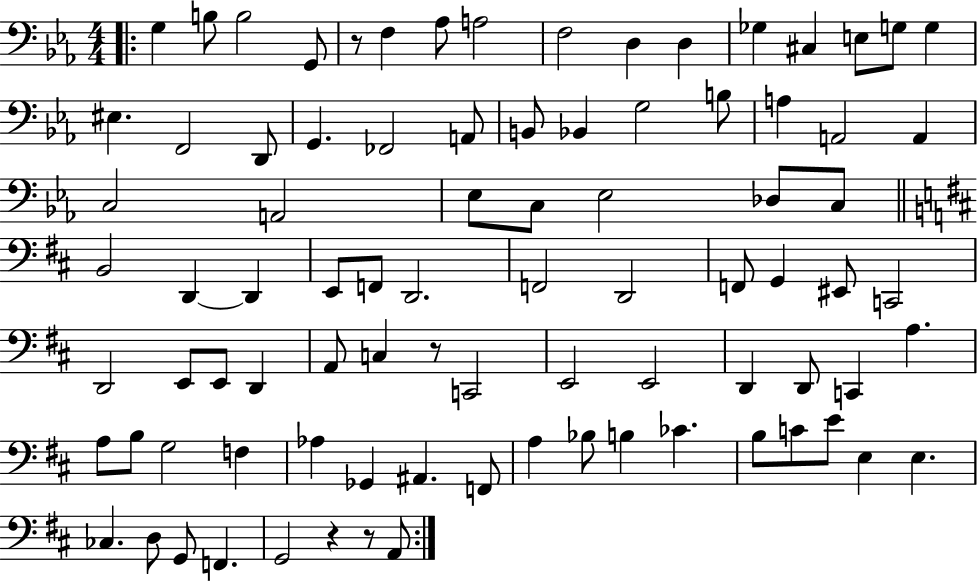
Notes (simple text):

G3/q B3/e B3/h G2/e R/e F3/q Ab3/e A3/h F3/h D3/q D3/q Gb3/q C#3/q E3/e G3/e G3/q E#3/q. F2/h D2/e G2/q. Fb2/h A2/e B2/e Bb2/q G3/h B3/e A3/q A2/h A2/q C3/h A2/h Eb3/e C3/e Eb3/h Db3/e C3/e B2/h D2/q D2/q E2/e F2/e D2/h. F2/h D2/h F2/e G2/q E#2/e C2/h D2/h E2/e E2/e D2/q A2/e C3/q R/e C2/h E2/h E2/h D2/q D2/e C2/q A3/q. A3/e B3/e G3/h F3/q Ab3/q Gb2/q A#2/q. F2/e A3/q Bb3/e B3/q Cb4/q. B3/e C4/e E4/e E3/q E3/q. Cb3/q. D3/e G2/e F2/q. G2/h R/q R/e A2/e